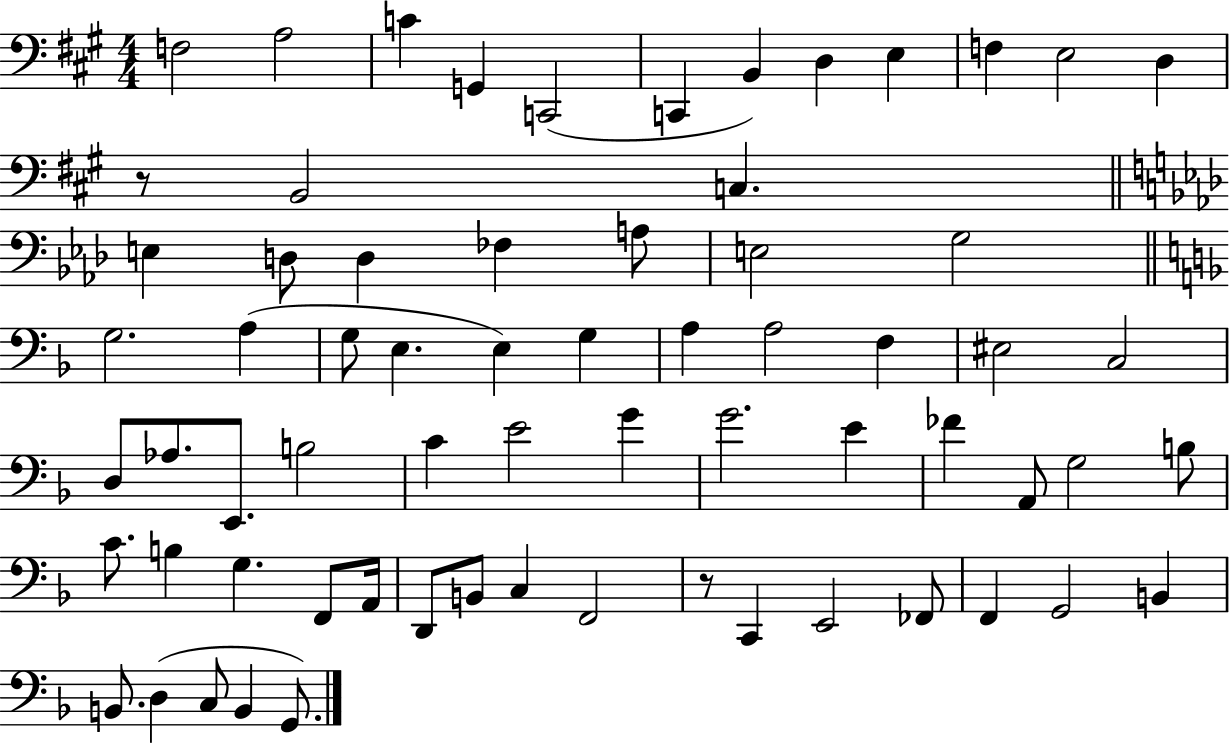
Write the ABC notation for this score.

X:1
T:
M:4/4
L:1/8
K:A clef=bass
=F,4 A,4 | =C2 =G,,2 (=C,,4 | =C,,2 B,,2) D,2 E,2 | =F,2 E,4 D,2 |
z B,,4 =C,3 ||
K:Ab clef=bass
=E,2 =D, =D,2 _F,2 =A, | =E,4 G,4 ||
K:F clef=bass
G,6 (A,2 | G, E,3 E,2) G,2 | A,2 A,4 F,2 | ^E,4 C,4 |
D, _A,3/2 E,,3/2 =B,4 | C2 E4 G2 | G6 E2 | _F2 A,, G,4 =B, |
C3/2 =B,2 G,3 F,, A,,/2 | D,, =B,, C,2 F,,4 | z C,,2 E,,4 _F,, | F,,2 G,,4 =B,,2 |
=B,,3/2 (D,2 C, =B,,2 G,,3/2) |]